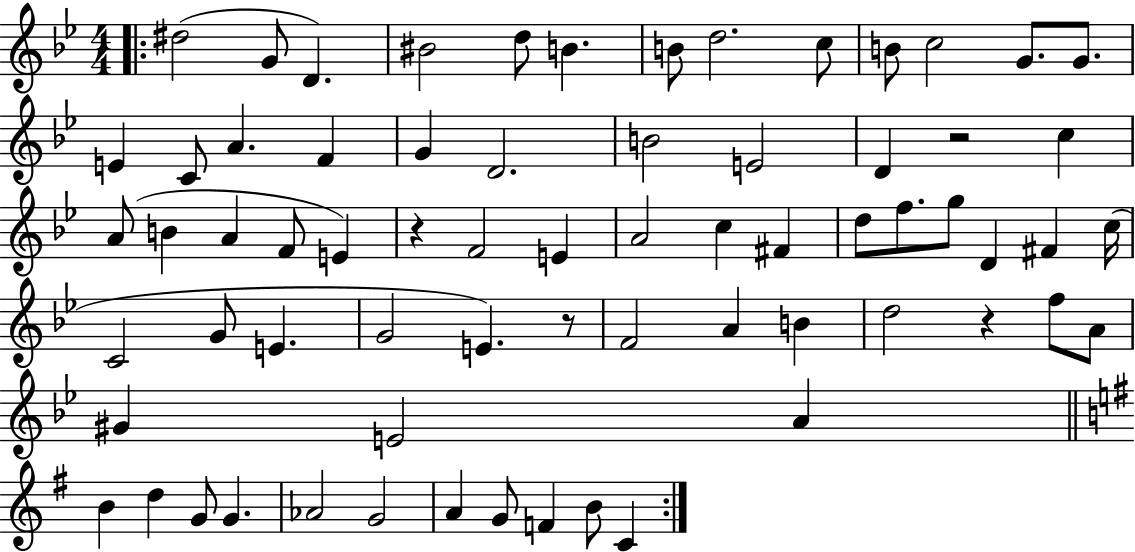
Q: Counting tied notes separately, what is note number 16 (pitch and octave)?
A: A4